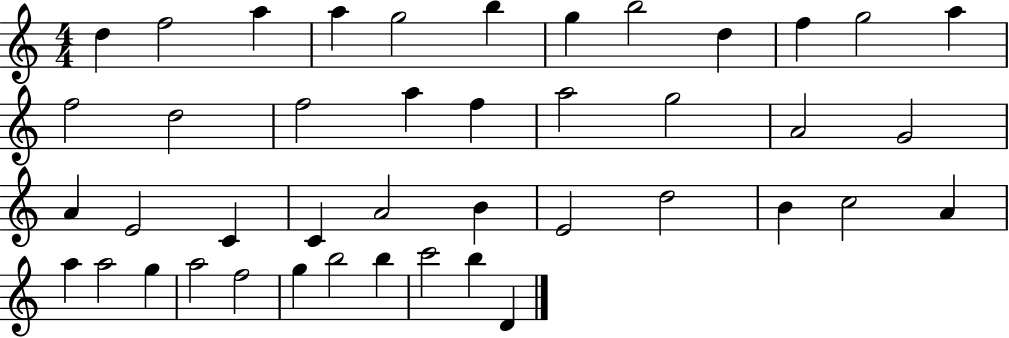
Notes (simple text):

D5/q F5/h A5/q A5/q G5/h B5/q G5/q B5/h D5/q F5/q G5/h A5/q F5/h D5/h F5/h A5/q F5/q A5/h G5/h A4/h G4/h A4/q E4/h C4/q C4/q A4/h B4/q E4/h D5/h B4/q C5/h A4/q A5/q A5/h G5/q A5/h F5/h G5/q B5/h B5/q C6/h B5/q D4/q